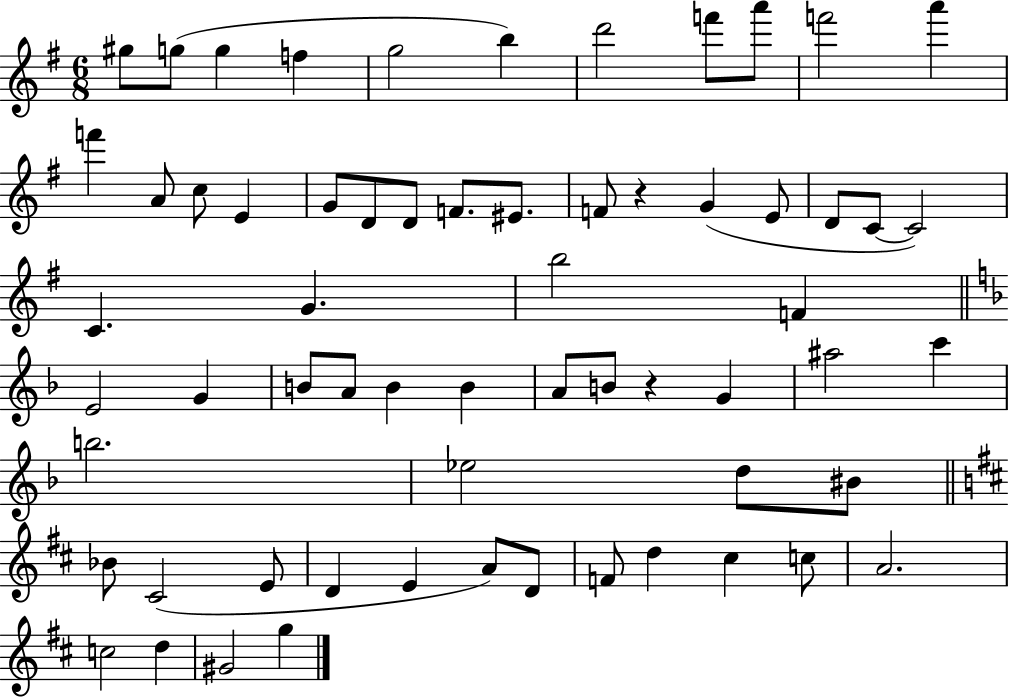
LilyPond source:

{
  \clef treble
  \numericTimeSignature
  \time 6/8
  \key g \major
  gis''8 g''8( g''4 f''4 | g''2 b''4) | d'''2 f'''8 a'''8 | f'''2 a'''4 | \break f'''4 a'8 c''8 e'4 | g'8 d'8 d'8 f'8. eis'8. | f'8 r4 g'4( e'8 | d'8 c'8~ c'2) | \break c'4. g'4. | b''2 f'4 | \bar "||" \break \key d \minor e'2 g'4 | b'8 a'8 b'4 b'4 | a'8 b'8 r4 g'4 | ais''2 c'''4 | \break b''2. | ees''2 d''8 bis'8 | \bar "||" \break \key d \major bes'8 cis'2( e'8 | d'4 e'4 a'8) d'8 | f'8 d''4 cis''4 c''8 | a'2. | \break c''2 d''4 | gis'2 g''4 | \bar "|."
}